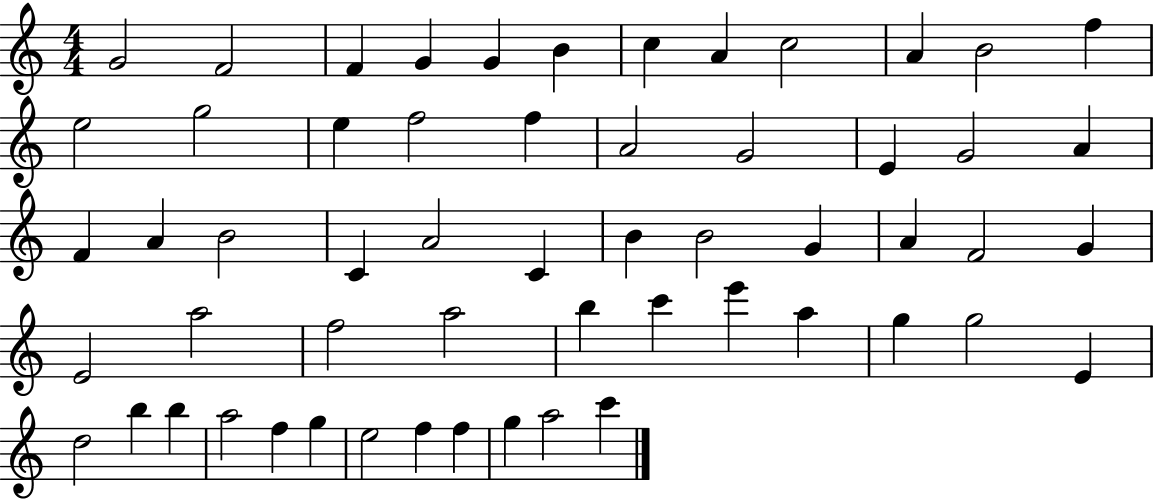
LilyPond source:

{
  \clef treble
  \numericTimeSignature
  \time 4/4
  \key c \major
  g'2 f'2 | f'4 g'4 g'4 b'4 | c''4 a'4 c''2 | a'4 b'2 f''4 | \break e''2 g''2 | e''4 f''2 f''4 | a'2 g'2 | e'4 g'2 a'4 | \break f'4 a'4 b'2 | c'4 a'2 c'4 | b'4 b'2 g'4 | a'4 f'2 g'4 | \break e'2 a''2 | f''2 a''2 | b''4 c'''4 e'''4 a''4 | g''4 g''2 e'4 | \break d''2 b''4 b''4 | a''2 f''4 g''4 | e''2 f''4 f''4 | g''4 a''2 c'''4 | \break \bar "|."
}